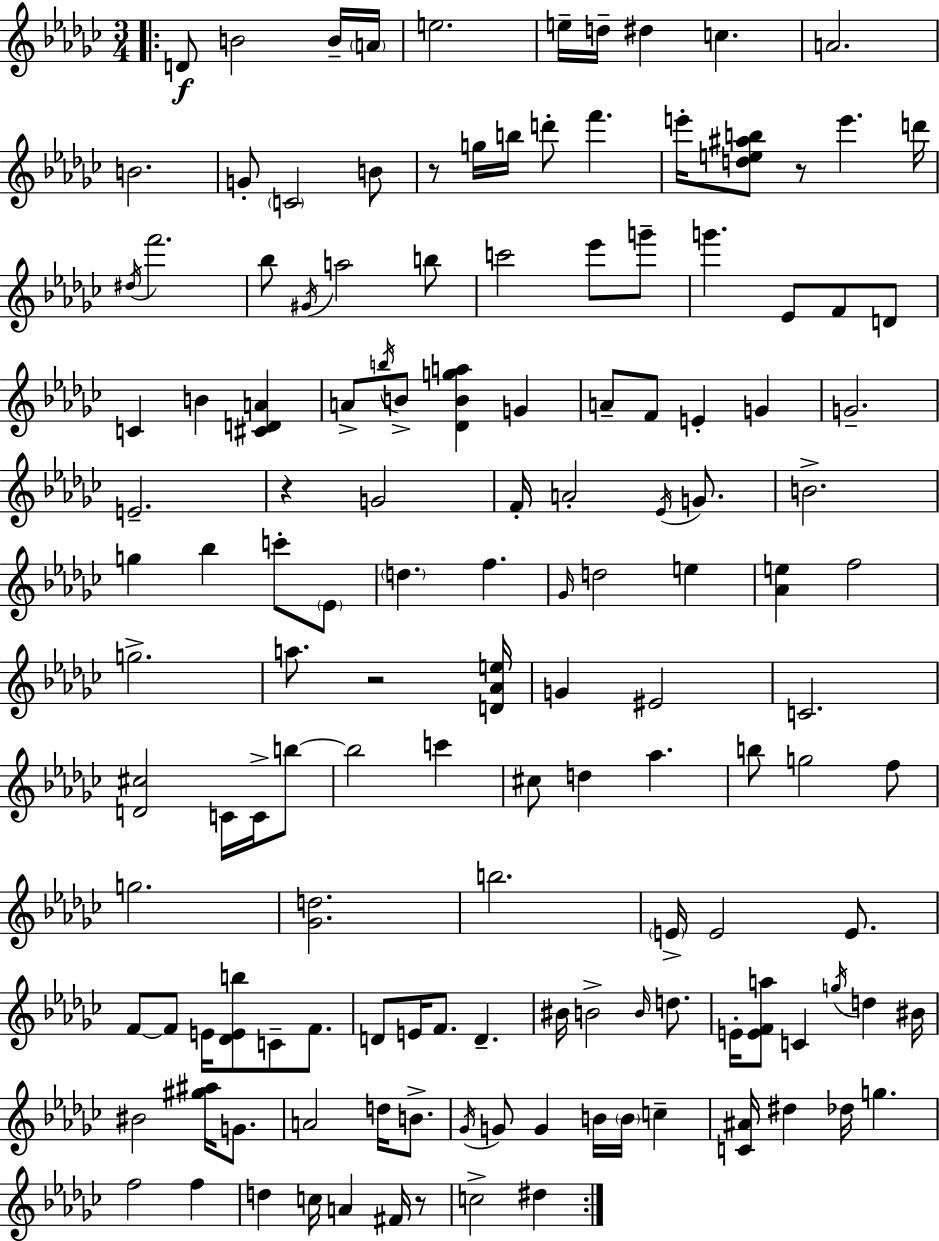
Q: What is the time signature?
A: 3/4